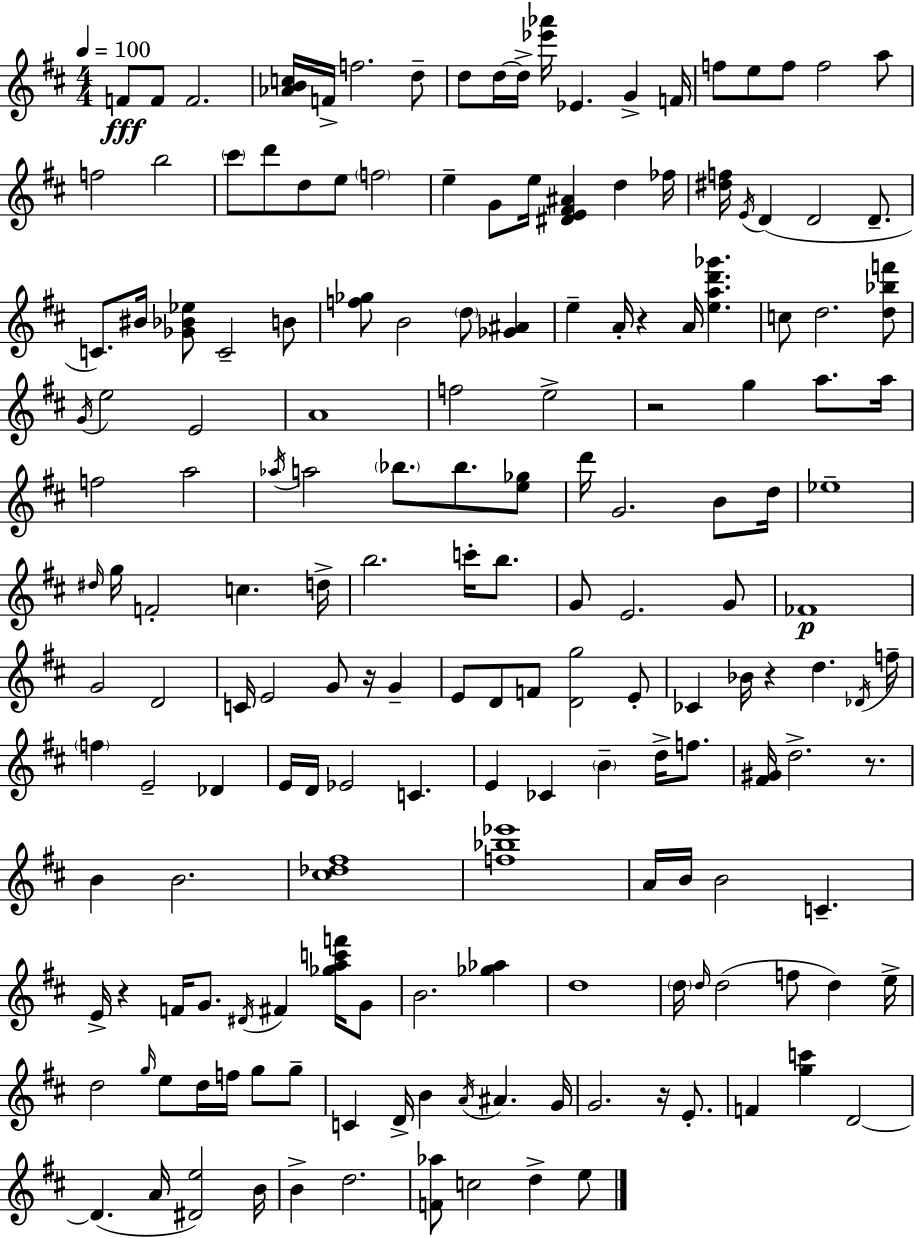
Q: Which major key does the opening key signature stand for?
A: D major